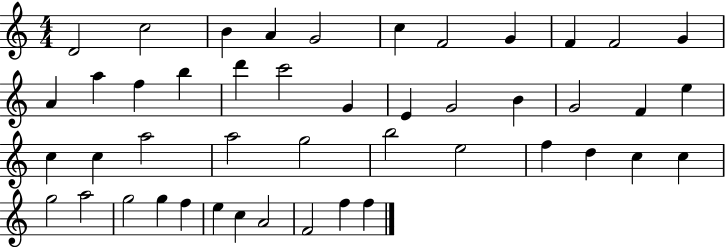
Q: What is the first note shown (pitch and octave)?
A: D4